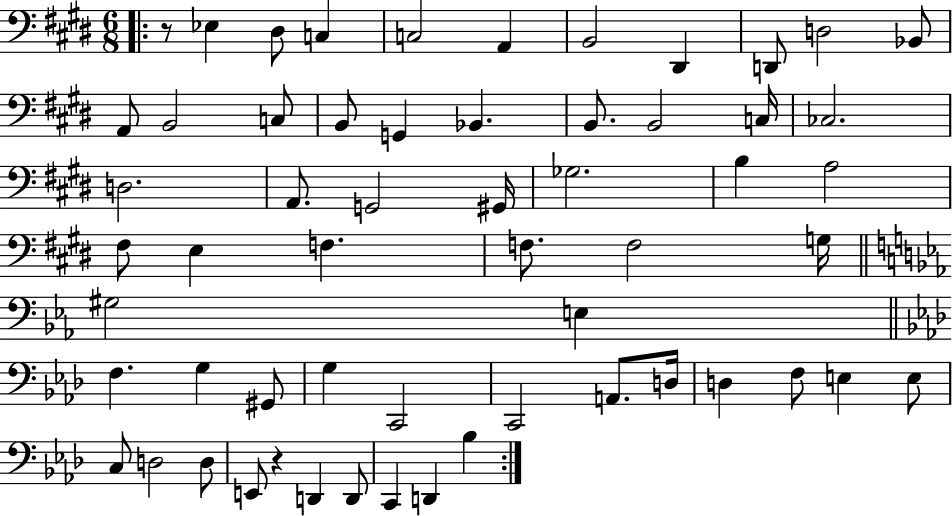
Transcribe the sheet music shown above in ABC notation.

X:1
T:
M:6/8
L:1/8
K:E clef=bass
|: z _E,2 D, =C,2 | =C,4 A,,2 | B,,4 D,,2 | =D,, =D,4 _B,, |
A,, B,,4 =C, | B,, =G,,2 _B,,3 | B,,3/2 B,,4 =C,/2 | _C,6 |
=D,6 | A,,3/2 =G,,4 ^G,,/2 | _G,6 | B,2 A,4 |
F, E,2 =F,3 | =F,3/2 =F,4 =G,/2 ||
K:Cm clef=bass
^G,4 =E,2 ||
K:Ab clef=bass
F,3 G,2 ^G,, | G,2 C,,4 | C,,4 =A,,3/2 =D,/2 | =D,2 F, =E,2 =E, |
C, =D,4 =D, | =E,, z2 =D,,2 =D,, | C,,2 =D,,2 B,2 :|